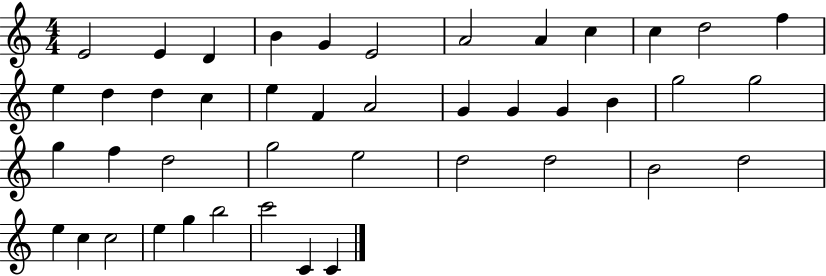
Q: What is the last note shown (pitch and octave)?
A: C4